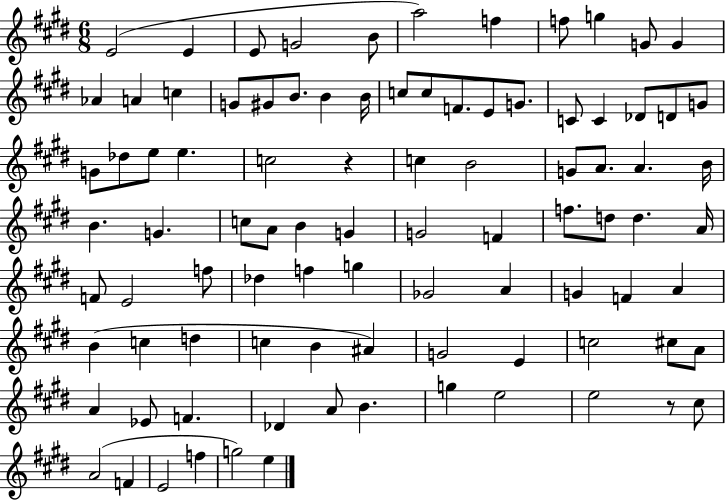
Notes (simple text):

E4/h E4/q E4/e G4/h B4/e A5/h F5/q F5/e G5/q G4/e G4/q Ab4/q A4/q C5/q G4/e G#4/e B4/e. B4/q B4/s C5/e C5/e F4/e. E4/e G4/e. C4/e C4/q Db4/e D4/e G4/e G4/e Db5/e E5/e E5/q. C5/h R/q C5/q B4/h G4/e A4/e. A4/q. B4/s B4/q. G4/q. C5/e A4/e B4/q G4/q G4/h F4/q F5/e. D5/e D5/q. A4/s F4/e E4/h F5/e Db5/q F5/q G5/q Gb4/h A4/q G4/q F4/q A4/q B4/q C5/q D5/q C5/q B4/q A#4/q G4/h E4/q C5/h C#5/e A4/e A4/q Eb4/e F4/q. Db4/q A4/e B4/q. G5/q E5/h E5/h R/e C#5/e A4/h F4/q E4/h F5/q G5/h E5/q